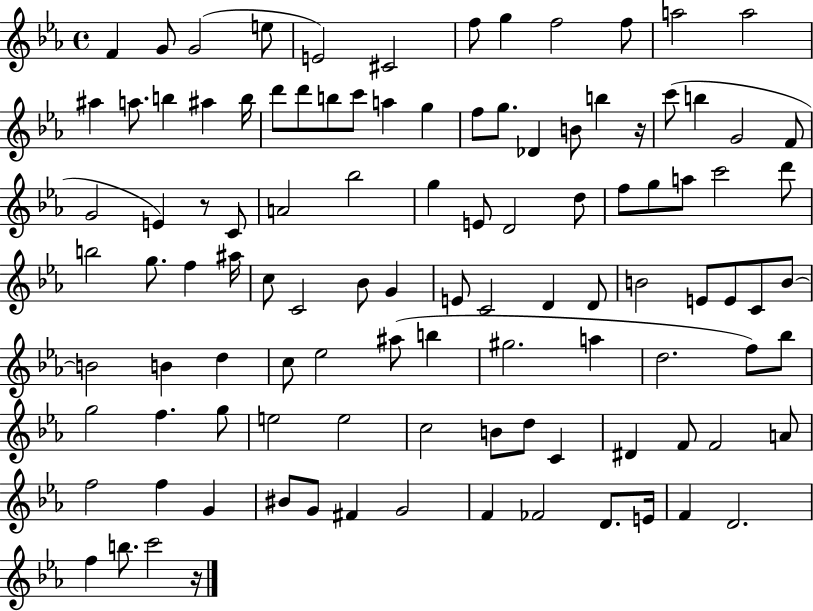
{
  \clef treble
  \time 4/4
  \defaultTimeSignature
  \key ees \major
  f'4 g'8 g'2( e''8 | e'2) cis'2 | f''8 g''4 f''2 f''8 | a''2 a''2 | \break ais''4 a''8. b''4 ais''4 b''16 | d'''8 d'''8 b''8 c'''8 a''4 g''4 | f''8 g''8. des'4 b'8 b''4 r16 | c'''8( b''4 g'2 f'8 | \break g'2 e'4) r8 c'8 | a'2 bes''2 | g''4 e'8 d'2 d''8 | f''8 g''8 a''8 c'''2 d'''8 | \break b''2 g''8. f''4 ais''16 | c''8 c'2 bes'8 g'4 | e'8 c'2 d'4 d'8 | b'2 e'8 e'8 c'8 b'8~ | \break b'2 b'4 d''4 | c''8 ees''2 ais''8( b''4 | gis''2. a''4 | d''2. f''8) bes''8 | \break g''2 f''4. g''8 | e''2 e''2 | c''2 b'8 d''8 c'4 | dis'4 f'8 f'2 a'8 | \break f''2 f''4 g'4 | bis'8 g'8 fis'4 g'2 | f'4 fes'2 d'8. e'16 | f'4 d'2. | \break f''4 b''8. c'''2 r16 | \bar "|."
}